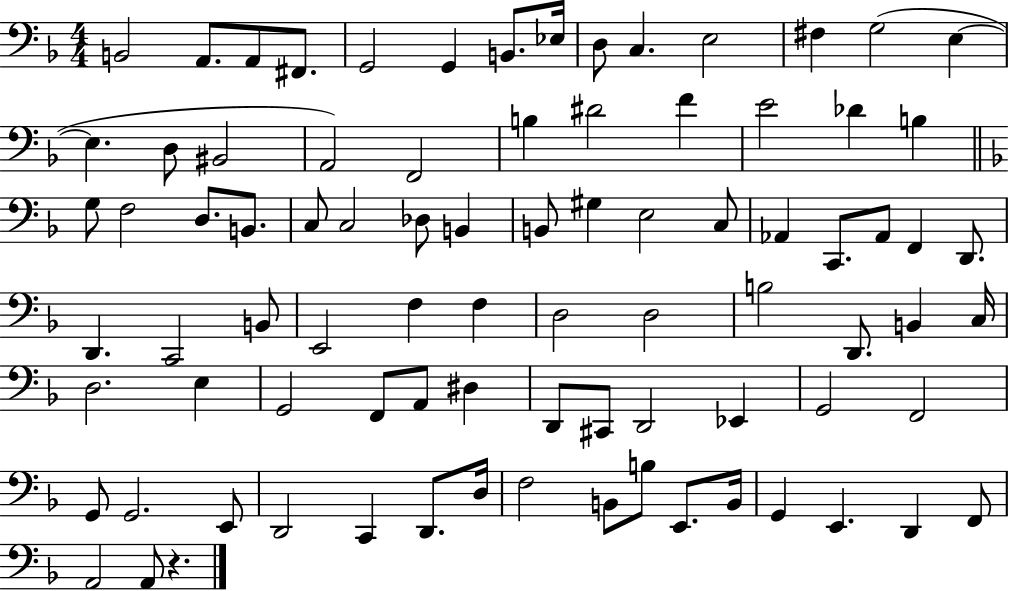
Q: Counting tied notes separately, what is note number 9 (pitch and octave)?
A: D3